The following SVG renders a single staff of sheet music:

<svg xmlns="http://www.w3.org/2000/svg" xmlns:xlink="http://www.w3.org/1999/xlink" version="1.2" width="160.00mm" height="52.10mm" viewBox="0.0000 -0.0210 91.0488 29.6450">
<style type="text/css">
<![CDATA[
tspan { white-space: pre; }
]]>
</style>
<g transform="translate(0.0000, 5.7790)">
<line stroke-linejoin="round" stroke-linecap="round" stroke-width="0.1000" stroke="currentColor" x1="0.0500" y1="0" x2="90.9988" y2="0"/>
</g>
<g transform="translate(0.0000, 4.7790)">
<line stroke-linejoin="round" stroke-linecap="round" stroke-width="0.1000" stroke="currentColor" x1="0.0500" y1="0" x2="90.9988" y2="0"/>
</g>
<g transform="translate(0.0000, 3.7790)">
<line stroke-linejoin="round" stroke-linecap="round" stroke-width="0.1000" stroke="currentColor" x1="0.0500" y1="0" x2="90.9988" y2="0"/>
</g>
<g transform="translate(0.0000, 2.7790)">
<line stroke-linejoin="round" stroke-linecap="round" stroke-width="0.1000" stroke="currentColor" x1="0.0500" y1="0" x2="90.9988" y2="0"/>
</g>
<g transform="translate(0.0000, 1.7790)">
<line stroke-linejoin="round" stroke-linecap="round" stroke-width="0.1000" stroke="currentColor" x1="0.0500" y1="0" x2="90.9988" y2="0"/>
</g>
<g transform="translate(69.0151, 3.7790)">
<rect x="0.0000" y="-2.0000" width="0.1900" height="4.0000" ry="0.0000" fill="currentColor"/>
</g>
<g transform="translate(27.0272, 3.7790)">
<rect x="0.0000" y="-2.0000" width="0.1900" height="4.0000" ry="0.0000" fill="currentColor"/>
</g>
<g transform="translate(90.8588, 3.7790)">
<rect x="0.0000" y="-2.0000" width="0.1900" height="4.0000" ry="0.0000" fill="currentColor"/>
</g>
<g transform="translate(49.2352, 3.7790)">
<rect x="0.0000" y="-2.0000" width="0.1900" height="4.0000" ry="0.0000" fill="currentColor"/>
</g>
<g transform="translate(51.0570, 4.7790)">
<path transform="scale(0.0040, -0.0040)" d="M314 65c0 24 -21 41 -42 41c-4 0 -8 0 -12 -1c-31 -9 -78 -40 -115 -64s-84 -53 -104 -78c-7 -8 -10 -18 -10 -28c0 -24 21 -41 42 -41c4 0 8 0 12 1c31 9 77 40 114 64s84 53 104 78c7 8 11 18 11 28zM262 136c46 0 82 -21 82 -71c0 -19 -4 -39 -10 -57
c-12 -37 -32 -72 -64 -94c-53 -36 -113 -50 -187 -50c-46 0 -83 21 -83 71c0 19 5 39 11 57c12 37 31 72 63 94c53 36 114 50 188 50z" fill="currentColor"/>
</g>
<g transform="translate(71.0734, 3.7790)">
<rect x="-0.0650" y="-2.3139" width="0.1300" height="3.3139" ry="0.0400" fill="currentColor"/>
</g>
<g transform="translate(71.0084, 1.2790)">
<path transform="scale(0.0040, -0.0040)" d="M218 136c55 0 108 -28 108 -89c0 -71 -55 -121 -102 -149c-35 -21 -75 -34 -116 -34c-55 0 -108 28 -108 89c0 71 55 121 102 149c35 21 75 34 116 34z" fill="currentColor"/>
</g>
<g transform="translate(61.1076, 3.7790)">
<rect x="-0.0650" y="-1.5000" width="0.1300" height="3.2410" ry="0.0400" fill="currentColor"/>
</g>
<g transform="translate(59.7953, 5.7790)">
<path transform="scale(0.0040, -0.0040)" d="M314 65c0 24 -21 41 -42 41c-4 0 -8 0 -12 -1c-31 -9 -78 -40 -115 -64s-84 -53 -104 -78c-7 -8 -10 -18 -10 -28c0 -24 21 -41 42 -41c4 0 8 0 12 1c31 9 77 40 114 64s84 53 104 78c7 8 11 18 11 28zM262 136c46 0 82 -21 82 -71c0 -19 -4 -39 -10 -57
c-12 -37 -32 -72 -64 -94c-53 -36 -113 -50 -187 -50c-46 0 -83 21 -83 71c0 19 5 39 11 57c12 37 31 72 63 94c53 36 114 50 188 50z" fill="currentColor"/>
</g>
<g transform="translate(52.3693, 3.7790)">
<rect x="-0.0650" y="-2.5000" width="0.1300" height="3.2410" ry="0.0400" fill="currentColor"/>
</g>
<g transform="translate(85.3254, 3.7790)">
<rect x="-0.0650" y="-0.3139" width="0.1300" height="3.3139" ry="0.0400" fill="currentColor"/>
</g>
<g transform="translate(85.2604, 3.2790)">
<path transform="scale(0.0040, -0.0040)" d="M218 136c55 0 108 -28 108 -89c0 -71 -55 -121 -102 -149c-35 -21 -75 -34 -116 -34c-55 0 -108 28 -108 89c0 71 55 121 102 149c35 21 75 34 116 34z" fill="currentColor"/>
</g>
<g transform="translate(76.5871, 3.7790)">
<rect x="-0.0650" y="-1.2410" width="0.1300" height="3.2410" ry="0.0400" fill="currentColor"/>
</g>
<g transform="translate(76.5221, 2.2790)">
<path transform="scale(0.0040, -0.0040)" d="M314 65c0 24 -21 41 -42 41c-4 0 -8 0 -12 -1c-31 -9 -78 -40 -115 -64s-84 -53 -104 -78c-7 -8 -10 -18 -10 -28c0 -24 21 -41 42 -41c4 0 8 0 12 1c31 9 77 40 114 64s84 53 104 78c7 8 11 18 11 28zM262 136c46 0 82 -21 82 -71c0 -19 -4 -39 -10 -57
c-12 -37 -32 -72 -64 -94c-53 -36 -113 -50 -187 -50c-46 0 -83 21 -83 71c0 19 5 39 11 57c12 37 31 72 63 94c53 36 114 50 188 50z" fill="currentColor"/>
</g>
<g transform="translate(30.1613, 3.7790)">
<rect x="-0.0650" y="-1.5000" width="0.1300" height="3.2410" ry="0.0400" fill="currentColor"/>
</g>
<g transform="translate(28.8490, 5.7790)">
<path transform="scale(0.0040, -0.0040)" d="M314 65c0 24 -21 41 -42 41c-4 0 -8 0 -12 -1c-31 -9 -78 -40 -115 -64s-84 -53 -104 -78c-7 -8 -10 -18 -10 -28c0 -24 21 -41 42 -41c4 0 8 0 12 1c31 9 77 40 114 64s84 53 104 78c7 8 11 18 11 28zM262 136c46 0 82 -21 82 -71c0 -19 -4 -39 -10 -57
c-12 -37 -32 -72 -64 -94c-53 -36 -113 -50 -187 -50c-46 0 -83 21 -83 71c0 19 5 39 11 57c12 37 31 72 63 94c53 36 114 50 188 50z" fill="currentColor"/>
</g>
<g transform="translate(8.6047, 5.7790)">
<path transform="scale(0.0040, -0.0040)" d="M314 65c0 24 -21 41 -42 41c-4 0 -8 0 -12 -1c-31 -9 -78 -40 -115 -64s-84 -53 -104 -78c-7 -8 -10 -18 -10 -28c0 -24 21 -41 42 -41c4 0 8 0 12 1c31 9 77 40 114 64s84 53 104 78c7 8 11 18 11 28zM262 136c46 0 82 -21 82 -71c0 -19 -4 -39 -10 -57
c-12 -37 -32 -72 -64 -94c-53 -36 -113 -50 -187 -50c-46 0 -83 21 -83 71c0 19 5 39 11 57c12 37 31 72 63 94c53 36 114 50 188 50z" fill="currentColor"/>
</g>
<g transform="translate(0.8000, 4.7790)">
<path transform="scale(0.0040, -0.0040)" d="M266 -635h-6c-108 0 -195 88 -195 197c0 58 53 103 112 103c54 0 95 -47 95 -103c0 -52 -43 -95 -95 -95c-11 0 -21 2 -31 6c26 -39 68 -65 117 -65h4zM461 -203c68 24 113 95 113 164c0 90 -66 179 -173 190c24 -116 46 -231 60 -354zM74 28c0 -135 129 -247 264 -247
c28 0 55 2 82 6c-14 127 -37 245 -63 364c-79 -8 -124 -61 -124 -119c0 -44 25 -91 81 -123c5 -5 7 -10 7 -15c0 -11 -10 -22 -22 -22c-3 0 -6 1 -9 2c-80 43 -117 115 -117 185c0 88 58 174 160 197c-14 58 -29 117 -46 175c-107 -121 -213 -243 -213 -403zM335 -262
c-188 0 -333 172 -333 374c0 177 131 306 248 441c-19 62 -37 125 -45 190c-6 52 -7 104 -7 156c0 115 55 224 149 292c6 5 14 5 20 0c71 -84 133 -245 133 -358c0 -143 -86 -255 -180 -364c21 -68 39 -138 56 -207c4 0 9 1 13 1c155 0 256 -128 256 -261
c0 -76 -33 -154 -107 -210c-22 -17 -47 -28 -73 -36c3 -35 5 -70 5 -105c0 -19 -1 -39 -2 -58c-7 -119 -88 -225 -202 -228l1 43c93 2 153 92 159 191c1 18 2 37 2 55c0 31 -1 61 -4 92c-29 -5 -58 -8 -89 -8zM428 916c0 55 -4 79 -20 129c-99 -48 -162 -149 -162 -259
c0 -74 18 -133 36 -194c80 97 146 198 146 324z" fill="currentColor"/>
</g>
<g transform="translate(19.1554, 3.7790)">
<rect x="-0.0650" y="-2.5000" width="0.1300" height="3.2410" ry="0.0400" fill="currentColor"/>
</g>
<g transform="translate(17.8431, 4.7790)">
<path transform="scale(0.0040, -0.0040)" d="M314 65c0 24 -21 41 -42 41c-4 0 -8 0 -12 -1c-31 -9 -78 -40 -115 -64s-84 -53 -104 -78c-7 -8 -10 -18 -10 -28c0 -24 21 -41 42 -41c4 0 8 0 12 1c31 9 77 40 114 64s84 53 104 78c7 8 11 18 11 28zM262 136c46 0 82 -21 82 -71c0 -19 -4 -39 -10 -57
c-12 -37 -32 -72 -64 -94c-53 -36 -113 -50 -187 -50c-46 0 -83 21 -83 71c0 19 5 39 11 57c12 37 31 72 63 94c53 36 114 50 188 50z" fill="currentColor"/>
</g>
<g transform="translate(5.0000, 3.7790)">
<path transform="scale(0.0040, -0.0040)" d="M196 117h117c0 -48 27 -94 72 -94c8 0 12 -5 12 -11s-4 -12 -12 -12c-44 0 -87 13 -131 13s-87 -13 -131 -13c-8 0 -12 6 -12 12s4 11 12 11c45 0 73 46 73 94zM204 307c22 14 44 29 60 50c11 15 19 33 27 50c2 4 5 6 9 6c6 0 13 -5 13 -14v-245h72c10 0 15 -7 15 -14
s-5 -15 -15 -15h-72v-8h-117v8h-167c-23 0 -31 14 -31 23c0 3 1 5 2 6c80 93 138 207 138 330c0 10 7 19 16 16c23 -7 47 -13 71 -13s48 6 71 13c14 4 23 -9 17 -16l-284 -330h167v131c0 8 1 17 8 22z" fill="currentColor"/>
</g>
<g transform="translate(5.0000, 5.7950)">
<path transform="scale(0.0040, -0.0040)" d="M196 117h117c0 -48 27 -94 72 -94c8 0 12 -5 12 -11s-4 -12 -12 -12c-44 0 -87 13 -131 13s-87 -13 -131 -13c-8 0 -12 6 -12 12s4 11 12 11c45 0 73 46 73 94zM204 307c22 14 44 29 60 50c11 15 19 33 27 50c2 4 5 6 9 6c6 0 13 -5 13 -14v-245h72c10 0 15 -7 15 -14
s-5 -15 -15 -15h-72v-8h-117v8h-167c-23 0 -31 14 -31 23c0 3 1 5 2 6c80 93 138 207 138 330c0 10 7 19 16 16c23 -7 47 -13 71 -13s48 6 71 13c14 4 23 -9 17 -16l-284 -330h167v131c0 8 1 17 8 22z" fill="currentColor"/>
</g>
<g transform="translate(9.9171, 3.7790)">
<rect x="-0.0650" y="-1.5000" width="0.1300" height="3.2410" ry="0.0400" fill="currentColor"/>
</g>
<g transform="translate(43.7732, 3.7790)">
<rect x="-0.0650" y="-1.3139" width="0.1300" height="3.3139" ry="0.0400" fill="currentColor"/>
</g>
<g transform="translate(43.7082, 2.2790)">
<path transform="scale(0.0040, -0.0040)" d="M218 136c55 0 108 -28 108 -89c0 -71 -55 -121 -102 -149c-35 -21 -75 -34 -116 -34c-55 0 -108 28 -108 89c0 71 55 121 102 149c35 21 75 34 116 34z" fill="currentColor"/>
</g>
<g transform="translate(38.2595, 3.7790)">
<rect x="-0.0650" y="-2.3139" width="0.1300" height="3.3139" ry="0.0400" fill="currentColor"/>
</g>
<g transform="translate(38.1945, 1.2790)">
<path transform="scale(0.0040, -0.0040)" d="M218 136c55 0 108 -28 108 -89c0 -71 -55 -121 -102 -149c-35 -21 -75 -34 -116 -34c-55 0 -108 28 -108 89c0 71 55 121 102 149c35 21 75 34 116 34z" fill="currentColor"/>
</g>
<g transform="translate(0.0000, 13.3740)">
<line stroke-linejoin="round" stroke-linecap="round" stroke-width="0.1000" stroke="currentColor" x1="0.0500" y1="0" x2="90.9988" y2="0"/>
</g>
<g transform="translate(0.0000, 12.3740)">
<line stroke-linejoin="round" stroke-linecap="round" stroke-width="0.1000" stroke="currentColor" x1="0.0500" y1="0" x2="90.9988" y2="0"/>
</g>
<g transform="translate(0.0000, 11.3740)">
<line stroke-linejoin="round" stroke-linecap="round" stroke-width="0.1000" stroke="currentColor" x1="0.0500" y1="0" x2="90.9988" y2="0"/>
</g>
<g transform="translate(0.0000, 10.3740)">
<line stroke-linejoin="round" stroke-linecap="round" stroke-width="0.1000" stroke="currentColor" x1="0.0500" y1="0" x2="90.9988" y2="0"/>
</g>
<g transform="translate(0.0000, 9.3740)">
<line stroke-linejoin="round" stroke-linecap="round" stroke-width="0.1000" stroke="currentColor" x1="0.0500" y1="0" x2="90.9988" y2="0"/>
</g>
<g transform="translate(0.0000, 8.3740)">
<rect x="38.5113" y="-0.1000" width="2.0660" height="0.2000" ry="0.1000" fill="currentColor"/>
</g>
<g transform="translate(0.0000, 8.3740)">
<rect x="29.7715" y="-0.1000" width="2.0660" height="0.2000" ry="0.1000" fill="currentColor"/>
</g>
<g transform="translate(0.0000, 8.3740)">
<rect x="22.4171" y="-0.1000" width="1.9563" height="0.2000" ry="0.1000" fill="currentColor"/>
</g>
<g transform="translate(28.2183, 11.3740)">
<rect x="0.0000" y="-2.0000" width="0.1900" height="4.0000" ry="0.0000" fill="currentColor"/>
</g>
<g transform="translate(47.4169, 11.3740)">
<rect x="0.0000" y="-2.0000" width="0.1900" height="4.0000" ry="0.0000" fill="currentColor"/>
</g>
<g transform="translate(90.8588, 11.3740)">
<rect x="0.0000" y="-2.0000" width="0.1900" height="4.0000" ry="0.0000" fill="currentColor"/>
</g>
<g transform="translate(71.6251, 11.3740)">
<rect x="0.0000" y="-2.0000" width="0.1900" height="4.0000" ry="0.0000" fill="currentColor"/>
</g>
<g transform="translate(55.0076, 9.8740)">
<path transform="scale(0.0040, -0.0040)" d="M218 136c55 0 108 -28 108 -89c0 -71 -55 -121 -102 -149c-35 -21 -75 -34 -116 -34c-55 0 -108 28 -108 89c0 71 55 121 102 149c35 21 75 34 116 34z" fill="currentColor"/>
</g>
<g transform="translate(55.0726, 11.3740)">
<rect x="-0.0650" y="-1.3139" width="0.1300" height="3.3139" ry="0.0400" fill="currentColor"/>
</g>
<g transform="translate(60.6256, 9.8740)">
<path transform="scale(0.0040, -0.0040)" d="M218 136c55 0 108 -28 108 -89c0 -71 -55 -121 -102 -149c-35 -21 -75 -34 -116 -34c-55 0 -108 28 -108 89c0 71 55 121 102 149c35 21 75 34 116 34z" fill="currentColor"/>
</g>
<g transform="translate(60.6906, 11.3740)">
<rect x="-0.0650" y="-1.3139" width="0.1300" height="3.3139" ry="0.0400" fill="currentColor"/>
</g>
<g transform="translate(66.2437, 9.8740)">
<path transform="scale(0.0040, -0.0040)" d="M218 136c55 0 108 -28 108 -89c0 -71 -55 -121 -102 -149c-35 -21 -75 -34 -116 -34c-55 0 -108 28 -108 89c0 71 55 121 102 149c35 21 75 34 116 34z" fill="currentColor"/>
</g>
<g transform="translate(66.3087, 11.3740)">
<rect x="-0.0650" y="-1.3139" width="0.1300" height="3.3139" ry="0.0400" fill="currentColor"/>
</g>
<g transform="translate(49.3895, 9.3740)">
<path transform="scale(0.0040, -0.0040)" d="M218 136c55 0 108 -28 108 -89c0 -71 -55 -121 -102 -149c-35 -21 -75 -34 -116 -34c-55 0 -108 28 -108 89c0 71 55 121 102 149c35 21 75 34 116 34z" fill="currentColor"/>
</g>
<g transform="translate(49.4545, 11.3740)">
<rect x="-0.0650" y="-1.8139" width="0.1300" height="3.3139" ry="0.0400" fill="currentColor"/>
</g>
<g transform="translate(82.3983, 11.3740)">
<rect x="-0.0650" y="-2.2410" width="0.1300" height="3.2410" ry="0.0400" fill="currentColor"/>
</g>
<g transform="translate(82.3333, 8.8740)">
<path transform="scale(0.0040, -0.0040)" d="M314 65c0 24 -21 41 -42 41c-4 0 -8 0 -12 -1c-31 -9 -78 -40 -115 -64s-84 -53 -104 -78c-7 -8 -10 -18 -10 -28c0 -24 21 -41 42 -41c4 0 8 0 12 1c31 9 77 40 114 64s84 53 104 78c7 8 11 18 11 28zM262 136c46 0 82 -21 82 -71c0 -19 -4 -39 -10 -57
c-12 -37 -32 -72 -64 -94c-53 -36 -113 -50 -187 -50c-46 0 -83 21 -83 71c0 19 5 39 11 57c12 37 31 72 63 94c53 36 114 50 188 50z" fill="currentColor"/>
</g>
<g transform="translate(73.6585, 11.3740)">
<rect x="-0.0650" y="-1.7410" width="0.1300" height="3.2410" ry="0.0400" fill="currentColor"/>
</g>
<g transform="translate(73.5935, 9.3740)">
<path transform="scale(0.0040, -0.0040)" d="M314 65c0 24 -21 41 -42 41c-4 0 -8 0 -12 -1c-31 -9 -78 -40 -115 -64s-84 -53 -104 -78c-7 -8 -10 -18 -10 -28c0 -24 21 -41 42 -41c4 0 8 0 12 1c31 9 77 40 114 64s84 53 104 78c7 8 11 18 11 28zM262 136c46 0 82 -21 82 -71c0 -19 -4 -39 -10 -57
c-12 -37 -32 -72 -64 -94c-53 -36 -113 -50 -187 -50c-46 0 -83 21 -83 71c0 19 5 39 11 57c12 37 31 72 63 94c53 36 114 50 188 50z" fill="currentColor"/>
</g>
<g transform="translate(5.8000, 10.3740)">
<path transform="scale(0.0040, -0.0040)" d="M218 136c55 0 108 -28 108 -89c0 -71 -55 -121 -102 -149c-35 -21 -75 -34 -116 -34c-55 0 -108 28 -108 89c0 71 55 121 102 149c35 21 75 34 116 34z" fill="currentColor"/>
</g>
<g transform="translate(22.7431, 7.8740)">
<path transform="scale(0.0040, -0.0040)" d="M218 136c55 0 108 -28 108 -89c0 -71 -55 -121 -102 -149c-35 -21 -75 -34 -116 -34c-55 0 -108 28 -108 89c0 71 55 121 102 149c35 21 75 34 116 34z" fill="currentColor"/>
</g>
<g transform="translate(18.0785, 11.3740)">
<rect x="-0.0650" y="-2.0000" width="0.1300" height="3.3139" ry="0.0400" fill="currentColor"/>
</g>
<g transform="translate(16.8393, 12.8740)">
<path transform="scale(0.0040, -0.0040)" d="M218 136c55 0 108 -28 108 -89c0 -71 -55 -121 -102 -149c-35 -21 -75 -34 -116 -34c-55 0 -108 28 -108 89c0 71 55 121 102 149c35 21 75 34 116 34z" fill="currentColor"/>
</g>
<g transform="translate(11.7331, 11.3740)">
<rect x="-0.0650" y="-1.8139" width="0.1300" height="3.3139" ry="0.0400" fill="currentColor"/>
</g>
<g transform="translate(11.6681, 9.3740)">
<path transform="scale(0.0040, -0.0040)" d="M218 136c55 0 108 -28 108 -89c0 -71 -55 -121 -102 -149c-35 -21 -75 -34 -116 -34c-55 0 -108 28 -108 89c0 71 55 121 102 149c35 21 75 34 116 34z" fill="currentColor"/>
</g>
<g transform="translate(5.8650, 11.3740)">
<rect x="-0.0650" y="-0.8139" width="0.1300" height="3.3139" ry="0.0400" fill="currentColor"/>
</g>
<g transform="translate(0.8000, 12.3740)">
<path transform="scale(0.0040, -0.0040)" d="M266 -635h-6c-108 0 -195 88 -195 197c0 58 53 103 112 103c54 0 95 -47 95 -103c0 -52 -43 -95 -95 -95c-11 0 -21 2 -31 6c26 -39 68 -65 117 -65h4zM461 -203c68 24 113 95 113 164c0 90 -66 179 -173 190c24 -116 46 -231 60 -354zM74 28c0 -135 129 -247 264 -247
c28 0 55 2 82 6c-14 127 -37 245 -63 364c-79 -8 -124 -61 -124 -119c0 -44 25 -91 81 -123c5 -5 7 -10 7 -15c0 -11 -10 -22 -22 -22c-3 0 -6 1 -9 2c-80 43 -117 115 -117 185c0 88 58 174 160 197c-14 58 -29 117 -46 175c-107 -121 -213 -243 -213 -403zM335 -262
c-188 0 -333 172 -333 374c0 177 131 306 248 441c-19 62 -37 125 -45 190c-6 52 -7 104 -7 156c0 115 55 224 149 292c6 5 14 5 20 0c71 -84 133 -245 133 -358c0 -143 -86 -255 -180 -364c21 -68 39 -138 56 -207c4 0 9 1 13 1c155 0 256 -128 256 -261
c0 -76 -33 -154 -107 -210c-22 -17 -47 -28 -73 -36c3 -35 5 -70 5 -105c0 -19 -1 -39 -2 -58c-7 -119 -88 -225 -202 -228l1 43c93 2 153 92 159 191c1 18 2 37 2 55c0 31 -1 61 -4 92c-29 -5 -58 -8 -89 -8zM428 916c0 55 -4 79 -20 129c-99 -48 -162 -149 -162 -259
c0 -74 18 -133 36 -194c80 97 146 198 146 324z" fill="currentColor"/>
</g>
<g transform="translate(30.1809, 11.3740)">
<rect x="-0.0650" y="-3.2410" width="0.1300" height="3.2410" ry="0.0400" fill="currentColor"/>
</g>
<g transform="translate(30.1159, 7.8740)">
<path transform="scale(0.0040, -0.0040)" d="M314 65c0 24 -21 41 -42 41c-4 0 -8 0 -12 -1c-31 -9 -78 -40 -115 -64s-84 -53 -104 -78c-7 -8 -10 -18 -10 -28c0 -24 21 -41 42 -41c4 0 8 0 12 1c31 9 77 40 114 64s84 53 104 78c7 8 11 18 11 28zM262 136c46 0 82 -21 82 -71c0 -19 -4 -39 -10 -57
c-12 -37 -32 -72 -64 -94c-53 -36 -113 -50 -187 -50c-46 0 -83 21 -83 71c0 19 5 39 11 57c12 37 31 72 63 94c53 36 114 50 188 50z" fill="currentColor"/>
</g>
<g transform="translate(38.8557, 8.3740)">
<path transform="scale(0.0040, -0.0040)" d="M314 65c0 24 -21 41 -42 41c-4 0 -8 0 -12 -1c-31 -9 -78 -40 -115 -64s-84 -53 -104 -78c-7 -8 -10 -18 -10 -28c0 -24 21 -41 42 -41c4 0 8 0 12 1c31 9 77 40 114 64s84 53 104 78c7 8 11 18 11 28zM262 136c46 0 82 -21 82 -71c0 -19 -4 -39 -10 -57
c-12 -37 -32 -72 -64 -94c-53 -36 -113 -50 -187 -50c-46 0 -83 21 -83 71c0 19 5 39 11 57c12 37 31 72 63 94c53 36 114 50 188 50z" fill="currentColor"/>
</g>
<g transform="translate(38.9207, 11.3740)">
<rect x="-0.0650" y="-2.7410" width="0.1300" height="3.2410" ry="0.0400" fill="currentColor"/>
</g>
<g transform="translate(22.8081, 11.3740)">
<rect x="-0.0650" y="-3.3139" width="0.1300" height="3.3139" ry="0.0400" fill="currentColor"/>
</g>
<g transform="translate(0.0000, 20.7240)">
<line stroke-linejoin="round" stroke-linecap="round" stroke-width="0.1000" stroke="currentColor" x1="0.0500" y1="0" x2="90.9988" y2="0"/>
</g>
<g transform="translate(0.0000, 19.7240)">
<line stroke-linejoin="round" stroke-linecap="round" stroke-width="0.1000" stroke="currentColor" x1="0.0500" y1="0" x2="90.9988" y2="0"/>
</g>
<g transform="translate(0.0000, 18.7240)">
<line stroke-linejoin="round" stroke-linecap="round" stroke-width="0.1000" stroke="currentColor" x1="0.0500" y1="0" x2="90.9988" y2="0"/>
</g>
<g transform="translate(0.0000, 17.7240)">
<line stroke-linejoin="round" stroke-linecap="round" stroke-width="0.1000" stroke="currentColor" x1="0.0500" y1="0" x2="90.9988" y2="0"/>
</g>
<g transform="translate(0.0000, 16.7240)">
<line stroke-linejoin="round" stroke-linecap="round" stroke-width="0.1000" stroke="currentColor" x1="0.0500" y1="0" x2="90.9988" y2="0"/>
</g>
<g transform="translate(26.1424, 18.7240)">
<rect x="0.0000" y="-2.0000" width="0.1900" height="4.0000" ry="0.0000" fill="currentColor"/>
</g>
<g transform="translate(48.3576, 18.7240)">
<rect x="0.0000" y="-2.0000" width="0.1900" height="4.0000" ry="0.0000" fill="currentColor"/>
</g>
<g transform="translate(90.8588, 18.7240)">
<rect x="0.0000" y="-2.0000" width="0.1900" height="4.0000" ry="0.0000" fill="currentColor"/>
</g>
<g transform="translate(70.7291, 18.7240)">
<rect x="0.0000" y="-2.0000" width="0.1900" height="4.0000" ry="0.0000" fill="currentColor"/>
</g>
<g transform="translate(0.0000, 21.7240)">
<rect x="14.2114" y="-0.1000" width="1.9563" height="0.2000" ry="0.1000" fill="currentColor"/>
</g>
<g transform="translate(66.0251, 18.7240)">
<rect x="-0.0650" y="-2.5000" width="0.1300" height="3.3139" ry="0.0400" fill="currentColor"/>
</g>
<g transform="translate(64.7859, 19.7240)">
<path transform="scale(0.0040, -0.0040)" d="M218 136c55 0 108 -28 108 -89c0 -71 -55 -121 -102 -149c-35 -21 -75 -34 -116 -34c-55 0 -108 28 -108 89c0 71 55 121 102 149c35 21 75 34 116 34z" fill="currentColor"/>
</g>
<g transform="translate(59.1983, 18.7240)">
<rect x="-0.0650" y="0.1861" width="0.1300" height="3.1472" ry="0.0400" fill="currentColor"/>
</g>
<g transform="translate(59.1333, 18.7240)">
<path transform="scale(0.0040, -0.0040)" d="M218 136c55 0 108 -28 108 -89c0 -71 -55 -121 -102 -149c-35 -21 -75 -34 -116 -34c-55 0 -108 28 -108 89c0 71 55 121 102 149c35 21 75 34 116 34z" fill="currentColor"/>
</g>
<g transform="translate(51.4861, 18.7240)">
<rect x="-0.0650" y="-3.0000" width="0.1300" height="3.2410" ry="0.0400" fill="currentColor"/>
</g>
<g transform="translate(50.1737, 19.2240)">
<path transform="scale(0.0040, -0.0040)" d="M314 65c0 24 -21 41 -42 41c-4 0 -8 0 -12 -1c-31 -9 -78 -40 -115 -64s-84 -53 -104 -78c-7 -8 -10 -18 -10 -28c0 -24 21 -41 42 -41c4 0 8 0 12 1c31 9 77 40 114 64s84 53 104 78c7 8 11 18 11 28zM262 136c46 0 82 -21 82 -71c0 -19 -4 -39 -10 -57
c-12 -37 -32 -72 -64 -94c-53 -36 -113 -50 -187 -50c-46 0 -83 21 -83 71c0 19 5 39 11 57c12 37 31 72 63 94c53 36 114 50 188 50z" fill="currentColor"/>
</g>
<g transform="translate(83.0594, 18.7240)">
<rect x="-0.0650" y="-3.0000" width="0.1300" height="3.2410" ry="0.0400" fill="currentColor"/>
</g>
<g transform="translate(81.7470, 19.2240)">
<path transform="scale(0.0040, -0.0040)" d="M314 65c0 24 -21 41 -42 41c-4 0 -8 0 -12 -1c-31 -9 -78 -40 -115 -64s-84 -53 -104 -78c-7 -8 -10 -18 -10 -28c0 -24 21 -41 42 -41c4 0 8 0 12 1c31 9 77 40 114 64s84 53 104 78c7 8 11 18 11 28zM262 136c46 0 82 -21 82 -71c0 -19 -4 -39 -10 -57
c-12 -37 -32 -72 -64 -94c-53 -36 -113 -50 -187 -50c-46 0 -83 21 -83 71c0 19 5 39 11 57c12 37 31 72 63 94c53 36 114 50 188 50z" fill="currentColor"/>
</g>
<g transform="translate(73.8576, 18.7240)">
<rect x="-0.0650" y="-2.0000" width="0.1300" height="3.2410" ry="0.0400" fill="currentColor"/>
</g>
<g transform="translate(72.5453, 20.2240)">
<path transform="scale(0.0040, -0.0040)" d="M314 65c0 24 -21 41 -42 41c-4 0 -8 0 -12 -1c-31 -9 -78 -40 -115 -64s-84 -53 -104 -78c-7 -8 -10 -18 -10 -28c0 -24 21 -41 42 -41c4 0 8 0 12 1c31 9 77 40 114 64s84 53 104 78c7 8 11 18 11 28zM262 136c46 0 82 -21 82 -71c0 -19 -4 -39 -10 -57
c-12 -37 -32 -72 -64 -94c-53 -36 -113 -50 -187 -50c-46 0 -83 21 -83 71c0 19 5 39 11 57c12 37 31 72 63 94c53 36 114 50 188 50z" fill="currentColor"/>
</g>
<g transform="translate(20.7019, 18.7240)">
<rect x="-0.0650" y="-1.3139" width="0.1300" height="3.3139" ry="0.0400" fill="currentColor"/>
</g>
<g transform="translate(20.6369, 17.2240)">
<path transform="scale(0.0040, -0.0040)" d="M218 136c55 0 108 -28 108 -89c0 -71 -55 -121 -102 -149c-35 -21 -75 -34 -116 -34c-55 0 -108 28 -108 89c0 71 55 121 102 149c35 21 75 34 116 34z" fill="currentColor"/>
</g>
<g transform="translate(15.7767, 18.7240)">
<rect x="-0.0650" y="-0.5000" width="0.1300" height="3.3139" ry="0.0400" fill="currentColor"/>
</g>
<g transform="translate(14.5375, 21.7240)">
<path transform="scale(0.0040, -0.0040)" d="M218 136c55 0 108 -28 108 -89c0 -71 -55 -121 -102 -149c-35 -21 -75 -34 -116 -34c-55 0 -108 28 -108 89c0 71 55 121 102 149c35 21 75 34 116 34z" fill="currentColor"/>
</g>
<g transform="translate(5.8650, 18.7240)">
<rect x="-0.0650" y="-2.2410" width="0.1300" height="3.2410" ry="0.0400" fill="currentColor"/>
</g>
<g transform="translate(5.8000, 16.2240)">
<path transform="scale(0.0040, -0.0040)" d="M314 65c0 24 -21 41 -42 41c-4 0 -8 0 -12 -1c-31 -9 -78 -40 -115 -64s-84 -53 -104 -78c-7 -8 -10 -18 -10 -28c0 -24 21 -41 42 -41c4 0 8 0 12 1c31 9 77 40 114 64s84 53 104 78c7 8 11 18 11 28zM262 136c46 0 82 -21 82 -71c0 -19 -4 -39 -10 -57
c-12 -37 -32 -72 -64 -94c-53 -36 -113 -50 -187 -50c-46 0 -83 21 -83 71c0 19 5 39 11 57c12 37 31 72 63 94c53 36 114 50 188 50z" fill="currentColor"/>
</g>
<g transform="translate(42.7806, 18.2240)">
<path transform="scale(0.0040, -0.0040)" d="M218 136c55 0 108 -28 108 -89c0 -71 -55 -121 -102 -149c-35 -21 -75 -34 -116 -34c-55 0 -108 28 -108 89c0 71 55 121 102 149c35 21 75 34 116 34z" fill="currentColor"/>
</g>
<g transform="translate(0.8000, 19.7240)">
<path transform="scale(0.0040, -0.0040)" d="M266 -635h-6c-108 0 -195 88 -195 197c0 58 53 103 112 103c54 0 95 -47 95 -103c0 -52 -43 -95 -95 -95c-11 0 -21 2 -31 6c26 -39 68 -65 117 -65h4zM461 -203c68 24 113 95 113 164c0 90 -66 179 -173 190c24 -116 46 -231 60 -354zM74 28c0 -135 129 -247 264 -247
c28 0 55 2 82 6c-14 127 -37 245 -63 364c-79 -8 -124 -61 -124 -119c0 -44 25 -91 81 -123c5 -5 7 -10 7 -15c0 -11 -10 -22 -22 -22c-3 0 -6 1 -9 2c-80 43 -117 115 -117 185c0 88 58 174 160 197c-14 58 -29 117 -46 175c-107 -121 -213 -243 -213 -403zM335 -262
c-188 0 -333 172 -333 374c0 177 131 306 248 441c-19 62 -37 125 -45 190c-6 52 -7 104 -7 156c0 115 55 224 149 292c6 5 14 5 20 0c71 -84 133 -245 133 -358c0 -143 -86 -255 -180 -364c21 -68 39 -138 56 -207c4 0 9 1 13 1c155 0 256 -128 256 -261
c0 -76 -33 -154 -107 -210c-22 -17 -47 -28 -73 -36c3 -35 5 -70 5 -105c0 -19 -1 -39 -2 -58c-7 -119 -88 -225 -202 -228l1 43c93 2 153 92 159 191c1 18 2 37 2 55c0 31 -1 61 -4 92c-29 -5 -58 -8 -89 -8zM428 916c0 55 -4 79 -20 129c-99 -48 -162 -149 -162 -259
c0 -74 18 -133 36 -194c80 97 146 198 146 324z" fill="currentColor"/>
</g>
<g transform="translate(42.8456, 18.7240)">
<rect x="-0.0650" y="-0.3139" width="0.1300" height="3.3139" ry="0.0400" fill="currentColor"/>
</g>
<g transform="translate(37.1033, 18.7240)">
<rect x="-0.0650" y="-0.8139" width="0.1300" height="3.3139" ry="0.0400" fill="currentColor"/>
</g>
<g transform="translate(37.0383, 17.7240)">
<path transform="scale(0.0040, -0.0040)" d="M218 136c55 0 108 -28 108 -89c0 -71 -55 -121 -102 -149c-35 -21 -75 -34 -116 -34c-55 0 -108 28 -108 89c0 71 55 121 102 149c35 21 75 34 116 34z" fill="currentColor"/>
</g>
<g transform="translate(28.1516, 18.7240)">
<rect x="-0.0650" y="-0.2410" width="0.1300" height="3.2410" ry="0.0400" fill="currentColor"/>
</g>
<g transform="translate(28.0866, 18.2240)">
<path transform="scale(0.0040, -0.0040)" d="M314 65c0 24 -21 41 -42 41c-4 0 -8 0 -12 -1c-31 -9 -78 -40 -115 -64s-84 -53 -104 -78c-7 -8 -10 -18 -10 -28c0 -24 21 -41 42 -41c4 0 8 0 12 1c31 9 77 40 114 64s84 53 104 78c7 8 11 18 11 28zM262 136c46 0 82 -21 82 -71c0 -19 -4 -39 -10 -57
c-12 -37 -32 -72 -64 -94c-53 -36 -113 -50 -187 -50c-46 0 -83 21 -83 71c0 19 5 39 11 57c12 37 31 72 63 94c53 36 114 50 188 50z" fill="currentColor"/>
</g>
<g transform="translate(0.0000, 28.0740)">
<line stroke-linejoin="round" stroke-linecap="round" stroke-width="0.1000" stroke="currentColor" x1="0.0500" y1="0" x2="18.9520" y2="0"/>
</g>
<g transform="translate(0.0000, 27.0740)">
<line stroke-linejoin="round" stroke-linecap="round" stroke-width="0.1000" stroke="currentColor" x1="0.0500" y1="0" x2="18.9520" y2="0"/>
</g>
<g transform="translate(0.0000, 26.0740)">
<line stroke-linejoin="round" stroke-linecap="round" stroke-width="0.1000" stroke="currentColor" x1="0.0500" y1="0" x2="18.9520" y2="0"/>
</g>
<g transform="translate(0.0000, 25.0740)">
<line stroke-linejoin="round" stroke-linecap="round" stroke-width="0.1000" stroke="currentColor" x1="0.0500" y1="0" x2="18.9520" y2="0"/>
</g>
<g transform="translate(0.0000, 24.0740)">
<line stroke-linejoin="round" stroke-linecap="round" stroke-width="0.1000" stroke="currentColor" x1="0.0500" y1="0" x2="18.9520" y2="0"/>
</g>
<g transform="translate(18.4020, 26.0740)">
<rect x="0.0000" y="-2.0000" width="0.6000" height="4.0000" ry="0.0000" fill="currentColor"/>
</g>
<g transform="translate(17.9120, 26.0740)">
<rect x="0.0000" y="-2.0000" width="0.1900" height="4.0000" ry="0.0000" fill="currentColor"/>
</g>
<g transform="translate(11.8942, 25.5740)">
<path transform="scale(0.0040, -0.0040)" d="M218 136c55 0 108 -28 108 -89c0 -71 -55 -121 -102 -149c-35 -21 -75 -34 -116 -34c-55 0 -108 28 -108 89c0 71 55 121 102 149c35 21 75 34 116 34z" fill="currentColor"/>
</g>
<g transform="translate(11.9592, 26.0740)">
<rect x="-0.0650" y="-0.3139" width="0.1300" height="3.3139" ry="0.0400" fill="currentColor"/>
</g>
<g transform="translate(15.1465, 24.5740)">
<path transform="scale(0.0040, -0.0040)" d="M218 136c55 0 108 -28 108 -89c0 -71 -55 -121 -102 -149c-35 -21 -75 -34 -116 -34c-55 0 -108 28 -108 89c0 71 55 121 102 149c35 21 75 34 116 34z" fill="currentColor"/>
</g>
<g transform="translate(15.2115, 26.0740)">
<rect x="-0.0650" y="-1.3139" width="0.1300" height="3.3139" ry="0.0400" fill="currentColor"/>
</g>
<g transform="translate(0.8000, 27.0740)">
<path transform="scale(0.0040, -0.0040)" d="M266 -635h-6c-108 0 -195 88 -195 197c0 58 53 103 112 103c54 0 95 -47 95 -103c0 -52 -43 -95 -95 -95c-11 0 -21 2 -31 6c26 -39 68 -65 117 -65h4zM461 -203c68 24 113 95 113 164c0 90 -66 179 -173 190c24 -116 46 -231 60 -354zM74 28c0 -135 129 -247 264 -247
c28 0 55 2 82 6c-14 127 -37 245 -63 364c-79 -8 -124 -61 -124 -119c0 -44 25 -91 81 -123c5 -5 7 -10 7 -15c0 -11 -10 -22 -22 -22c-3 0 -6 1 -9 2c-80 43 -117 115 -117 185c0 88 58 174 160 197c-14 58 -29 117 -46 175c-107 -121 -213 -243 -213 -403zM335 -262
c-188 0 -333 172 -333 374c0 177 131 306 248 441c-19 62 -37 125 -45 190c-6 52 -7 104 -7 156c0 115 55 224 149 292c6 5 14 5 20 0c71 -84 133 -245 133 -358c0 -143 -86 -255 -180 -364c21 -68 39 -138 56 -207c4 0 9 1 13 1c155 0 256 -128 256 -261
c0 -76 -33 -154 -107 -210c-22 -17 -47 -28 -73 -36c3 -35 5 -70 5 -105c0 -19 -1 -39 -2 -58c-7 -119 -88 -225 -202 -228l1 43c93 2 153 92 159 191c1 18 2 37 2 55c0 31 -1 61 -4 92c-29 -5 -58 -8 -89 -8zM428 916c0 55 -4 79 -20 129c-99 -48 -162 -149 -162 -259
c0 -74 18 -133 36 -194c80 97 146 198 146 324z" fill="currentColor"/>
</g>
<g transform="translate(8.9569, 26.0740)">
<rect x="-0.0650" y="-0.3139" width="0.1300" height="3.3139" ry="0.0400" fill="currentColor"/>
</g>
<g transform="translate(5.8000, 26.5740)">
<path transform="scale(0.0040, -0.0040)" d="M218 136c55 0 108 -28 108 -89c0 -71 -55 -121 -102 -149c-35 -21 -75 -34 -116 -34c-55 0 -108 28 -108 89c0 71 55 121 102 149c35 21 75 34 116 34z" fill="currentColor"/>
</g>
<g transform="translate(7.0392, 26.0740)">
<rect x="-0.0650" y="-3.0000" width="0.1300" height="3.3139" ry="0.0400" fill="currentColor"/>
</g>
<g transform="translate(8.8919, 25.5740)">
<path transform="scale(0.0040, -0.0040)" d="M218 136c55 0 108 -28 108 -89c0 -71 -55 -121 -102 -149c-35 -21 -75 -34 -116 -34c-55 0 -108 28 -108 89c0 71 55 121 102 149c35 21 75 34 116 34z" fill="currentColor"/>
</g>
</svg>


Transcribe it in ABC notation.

X:1
T:
M:4/4
L:1/8
K:C
E4 G4 | E4 g2 e2 | G4 E4 | g2 e4 c2 |
d2 f2 F2 b2 | b4 a4 | f2 e2 e2 e2 | f4 g4 |
g4 C2 e2 | c4 d2 c2 | A4 B2 G2 | F4 A4 |
A2 c2 c2 e2 |]